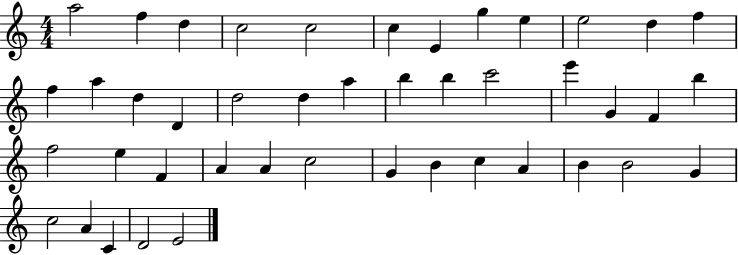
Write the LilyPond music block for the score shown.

{
  \clef treble
  \numericTimeSignature
  \time 4/4
  \key c \major
  a''2 f''4 d''4 | c''2 c''2 | c''4 e'4 g''4 e''4 | e''2 d''4 f''4 | \break f''4 a''4 d''4 d'4 | d''2 d''4 a''4 | b''4 b''4 c'''2 | e'''4 g'4 f'4 b''4 | \break f''2 e''4 f'4 | a'4 a'4 c''2 | g'4 b'4 c''4 a'4 | b'4 b'2 g'4 | \break c''2 a'4 c'4 | d'2 e'2 | \bar "|."
}